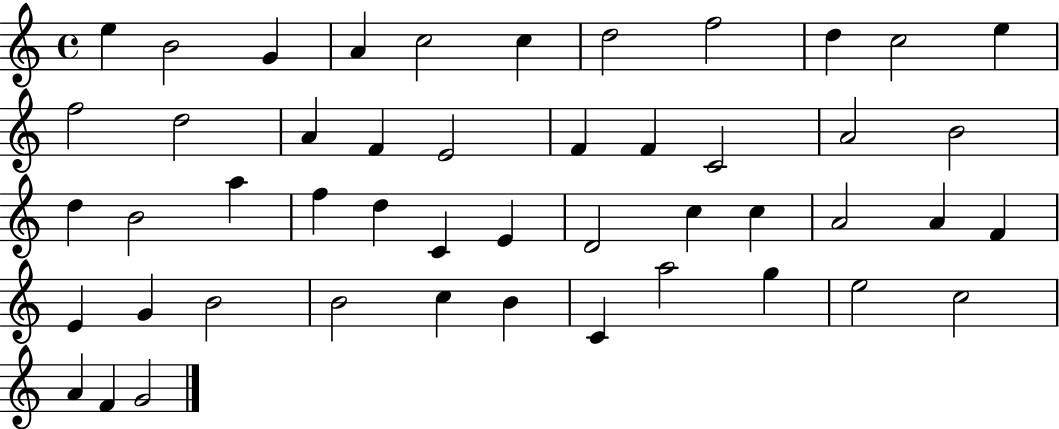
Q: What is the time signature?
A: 4/4